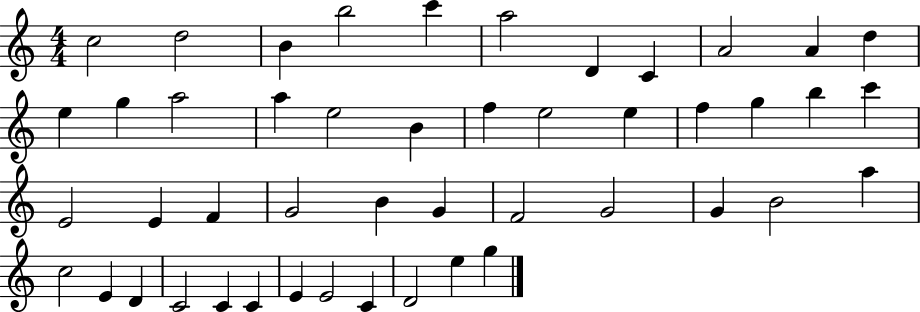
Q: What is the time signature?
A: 4/4